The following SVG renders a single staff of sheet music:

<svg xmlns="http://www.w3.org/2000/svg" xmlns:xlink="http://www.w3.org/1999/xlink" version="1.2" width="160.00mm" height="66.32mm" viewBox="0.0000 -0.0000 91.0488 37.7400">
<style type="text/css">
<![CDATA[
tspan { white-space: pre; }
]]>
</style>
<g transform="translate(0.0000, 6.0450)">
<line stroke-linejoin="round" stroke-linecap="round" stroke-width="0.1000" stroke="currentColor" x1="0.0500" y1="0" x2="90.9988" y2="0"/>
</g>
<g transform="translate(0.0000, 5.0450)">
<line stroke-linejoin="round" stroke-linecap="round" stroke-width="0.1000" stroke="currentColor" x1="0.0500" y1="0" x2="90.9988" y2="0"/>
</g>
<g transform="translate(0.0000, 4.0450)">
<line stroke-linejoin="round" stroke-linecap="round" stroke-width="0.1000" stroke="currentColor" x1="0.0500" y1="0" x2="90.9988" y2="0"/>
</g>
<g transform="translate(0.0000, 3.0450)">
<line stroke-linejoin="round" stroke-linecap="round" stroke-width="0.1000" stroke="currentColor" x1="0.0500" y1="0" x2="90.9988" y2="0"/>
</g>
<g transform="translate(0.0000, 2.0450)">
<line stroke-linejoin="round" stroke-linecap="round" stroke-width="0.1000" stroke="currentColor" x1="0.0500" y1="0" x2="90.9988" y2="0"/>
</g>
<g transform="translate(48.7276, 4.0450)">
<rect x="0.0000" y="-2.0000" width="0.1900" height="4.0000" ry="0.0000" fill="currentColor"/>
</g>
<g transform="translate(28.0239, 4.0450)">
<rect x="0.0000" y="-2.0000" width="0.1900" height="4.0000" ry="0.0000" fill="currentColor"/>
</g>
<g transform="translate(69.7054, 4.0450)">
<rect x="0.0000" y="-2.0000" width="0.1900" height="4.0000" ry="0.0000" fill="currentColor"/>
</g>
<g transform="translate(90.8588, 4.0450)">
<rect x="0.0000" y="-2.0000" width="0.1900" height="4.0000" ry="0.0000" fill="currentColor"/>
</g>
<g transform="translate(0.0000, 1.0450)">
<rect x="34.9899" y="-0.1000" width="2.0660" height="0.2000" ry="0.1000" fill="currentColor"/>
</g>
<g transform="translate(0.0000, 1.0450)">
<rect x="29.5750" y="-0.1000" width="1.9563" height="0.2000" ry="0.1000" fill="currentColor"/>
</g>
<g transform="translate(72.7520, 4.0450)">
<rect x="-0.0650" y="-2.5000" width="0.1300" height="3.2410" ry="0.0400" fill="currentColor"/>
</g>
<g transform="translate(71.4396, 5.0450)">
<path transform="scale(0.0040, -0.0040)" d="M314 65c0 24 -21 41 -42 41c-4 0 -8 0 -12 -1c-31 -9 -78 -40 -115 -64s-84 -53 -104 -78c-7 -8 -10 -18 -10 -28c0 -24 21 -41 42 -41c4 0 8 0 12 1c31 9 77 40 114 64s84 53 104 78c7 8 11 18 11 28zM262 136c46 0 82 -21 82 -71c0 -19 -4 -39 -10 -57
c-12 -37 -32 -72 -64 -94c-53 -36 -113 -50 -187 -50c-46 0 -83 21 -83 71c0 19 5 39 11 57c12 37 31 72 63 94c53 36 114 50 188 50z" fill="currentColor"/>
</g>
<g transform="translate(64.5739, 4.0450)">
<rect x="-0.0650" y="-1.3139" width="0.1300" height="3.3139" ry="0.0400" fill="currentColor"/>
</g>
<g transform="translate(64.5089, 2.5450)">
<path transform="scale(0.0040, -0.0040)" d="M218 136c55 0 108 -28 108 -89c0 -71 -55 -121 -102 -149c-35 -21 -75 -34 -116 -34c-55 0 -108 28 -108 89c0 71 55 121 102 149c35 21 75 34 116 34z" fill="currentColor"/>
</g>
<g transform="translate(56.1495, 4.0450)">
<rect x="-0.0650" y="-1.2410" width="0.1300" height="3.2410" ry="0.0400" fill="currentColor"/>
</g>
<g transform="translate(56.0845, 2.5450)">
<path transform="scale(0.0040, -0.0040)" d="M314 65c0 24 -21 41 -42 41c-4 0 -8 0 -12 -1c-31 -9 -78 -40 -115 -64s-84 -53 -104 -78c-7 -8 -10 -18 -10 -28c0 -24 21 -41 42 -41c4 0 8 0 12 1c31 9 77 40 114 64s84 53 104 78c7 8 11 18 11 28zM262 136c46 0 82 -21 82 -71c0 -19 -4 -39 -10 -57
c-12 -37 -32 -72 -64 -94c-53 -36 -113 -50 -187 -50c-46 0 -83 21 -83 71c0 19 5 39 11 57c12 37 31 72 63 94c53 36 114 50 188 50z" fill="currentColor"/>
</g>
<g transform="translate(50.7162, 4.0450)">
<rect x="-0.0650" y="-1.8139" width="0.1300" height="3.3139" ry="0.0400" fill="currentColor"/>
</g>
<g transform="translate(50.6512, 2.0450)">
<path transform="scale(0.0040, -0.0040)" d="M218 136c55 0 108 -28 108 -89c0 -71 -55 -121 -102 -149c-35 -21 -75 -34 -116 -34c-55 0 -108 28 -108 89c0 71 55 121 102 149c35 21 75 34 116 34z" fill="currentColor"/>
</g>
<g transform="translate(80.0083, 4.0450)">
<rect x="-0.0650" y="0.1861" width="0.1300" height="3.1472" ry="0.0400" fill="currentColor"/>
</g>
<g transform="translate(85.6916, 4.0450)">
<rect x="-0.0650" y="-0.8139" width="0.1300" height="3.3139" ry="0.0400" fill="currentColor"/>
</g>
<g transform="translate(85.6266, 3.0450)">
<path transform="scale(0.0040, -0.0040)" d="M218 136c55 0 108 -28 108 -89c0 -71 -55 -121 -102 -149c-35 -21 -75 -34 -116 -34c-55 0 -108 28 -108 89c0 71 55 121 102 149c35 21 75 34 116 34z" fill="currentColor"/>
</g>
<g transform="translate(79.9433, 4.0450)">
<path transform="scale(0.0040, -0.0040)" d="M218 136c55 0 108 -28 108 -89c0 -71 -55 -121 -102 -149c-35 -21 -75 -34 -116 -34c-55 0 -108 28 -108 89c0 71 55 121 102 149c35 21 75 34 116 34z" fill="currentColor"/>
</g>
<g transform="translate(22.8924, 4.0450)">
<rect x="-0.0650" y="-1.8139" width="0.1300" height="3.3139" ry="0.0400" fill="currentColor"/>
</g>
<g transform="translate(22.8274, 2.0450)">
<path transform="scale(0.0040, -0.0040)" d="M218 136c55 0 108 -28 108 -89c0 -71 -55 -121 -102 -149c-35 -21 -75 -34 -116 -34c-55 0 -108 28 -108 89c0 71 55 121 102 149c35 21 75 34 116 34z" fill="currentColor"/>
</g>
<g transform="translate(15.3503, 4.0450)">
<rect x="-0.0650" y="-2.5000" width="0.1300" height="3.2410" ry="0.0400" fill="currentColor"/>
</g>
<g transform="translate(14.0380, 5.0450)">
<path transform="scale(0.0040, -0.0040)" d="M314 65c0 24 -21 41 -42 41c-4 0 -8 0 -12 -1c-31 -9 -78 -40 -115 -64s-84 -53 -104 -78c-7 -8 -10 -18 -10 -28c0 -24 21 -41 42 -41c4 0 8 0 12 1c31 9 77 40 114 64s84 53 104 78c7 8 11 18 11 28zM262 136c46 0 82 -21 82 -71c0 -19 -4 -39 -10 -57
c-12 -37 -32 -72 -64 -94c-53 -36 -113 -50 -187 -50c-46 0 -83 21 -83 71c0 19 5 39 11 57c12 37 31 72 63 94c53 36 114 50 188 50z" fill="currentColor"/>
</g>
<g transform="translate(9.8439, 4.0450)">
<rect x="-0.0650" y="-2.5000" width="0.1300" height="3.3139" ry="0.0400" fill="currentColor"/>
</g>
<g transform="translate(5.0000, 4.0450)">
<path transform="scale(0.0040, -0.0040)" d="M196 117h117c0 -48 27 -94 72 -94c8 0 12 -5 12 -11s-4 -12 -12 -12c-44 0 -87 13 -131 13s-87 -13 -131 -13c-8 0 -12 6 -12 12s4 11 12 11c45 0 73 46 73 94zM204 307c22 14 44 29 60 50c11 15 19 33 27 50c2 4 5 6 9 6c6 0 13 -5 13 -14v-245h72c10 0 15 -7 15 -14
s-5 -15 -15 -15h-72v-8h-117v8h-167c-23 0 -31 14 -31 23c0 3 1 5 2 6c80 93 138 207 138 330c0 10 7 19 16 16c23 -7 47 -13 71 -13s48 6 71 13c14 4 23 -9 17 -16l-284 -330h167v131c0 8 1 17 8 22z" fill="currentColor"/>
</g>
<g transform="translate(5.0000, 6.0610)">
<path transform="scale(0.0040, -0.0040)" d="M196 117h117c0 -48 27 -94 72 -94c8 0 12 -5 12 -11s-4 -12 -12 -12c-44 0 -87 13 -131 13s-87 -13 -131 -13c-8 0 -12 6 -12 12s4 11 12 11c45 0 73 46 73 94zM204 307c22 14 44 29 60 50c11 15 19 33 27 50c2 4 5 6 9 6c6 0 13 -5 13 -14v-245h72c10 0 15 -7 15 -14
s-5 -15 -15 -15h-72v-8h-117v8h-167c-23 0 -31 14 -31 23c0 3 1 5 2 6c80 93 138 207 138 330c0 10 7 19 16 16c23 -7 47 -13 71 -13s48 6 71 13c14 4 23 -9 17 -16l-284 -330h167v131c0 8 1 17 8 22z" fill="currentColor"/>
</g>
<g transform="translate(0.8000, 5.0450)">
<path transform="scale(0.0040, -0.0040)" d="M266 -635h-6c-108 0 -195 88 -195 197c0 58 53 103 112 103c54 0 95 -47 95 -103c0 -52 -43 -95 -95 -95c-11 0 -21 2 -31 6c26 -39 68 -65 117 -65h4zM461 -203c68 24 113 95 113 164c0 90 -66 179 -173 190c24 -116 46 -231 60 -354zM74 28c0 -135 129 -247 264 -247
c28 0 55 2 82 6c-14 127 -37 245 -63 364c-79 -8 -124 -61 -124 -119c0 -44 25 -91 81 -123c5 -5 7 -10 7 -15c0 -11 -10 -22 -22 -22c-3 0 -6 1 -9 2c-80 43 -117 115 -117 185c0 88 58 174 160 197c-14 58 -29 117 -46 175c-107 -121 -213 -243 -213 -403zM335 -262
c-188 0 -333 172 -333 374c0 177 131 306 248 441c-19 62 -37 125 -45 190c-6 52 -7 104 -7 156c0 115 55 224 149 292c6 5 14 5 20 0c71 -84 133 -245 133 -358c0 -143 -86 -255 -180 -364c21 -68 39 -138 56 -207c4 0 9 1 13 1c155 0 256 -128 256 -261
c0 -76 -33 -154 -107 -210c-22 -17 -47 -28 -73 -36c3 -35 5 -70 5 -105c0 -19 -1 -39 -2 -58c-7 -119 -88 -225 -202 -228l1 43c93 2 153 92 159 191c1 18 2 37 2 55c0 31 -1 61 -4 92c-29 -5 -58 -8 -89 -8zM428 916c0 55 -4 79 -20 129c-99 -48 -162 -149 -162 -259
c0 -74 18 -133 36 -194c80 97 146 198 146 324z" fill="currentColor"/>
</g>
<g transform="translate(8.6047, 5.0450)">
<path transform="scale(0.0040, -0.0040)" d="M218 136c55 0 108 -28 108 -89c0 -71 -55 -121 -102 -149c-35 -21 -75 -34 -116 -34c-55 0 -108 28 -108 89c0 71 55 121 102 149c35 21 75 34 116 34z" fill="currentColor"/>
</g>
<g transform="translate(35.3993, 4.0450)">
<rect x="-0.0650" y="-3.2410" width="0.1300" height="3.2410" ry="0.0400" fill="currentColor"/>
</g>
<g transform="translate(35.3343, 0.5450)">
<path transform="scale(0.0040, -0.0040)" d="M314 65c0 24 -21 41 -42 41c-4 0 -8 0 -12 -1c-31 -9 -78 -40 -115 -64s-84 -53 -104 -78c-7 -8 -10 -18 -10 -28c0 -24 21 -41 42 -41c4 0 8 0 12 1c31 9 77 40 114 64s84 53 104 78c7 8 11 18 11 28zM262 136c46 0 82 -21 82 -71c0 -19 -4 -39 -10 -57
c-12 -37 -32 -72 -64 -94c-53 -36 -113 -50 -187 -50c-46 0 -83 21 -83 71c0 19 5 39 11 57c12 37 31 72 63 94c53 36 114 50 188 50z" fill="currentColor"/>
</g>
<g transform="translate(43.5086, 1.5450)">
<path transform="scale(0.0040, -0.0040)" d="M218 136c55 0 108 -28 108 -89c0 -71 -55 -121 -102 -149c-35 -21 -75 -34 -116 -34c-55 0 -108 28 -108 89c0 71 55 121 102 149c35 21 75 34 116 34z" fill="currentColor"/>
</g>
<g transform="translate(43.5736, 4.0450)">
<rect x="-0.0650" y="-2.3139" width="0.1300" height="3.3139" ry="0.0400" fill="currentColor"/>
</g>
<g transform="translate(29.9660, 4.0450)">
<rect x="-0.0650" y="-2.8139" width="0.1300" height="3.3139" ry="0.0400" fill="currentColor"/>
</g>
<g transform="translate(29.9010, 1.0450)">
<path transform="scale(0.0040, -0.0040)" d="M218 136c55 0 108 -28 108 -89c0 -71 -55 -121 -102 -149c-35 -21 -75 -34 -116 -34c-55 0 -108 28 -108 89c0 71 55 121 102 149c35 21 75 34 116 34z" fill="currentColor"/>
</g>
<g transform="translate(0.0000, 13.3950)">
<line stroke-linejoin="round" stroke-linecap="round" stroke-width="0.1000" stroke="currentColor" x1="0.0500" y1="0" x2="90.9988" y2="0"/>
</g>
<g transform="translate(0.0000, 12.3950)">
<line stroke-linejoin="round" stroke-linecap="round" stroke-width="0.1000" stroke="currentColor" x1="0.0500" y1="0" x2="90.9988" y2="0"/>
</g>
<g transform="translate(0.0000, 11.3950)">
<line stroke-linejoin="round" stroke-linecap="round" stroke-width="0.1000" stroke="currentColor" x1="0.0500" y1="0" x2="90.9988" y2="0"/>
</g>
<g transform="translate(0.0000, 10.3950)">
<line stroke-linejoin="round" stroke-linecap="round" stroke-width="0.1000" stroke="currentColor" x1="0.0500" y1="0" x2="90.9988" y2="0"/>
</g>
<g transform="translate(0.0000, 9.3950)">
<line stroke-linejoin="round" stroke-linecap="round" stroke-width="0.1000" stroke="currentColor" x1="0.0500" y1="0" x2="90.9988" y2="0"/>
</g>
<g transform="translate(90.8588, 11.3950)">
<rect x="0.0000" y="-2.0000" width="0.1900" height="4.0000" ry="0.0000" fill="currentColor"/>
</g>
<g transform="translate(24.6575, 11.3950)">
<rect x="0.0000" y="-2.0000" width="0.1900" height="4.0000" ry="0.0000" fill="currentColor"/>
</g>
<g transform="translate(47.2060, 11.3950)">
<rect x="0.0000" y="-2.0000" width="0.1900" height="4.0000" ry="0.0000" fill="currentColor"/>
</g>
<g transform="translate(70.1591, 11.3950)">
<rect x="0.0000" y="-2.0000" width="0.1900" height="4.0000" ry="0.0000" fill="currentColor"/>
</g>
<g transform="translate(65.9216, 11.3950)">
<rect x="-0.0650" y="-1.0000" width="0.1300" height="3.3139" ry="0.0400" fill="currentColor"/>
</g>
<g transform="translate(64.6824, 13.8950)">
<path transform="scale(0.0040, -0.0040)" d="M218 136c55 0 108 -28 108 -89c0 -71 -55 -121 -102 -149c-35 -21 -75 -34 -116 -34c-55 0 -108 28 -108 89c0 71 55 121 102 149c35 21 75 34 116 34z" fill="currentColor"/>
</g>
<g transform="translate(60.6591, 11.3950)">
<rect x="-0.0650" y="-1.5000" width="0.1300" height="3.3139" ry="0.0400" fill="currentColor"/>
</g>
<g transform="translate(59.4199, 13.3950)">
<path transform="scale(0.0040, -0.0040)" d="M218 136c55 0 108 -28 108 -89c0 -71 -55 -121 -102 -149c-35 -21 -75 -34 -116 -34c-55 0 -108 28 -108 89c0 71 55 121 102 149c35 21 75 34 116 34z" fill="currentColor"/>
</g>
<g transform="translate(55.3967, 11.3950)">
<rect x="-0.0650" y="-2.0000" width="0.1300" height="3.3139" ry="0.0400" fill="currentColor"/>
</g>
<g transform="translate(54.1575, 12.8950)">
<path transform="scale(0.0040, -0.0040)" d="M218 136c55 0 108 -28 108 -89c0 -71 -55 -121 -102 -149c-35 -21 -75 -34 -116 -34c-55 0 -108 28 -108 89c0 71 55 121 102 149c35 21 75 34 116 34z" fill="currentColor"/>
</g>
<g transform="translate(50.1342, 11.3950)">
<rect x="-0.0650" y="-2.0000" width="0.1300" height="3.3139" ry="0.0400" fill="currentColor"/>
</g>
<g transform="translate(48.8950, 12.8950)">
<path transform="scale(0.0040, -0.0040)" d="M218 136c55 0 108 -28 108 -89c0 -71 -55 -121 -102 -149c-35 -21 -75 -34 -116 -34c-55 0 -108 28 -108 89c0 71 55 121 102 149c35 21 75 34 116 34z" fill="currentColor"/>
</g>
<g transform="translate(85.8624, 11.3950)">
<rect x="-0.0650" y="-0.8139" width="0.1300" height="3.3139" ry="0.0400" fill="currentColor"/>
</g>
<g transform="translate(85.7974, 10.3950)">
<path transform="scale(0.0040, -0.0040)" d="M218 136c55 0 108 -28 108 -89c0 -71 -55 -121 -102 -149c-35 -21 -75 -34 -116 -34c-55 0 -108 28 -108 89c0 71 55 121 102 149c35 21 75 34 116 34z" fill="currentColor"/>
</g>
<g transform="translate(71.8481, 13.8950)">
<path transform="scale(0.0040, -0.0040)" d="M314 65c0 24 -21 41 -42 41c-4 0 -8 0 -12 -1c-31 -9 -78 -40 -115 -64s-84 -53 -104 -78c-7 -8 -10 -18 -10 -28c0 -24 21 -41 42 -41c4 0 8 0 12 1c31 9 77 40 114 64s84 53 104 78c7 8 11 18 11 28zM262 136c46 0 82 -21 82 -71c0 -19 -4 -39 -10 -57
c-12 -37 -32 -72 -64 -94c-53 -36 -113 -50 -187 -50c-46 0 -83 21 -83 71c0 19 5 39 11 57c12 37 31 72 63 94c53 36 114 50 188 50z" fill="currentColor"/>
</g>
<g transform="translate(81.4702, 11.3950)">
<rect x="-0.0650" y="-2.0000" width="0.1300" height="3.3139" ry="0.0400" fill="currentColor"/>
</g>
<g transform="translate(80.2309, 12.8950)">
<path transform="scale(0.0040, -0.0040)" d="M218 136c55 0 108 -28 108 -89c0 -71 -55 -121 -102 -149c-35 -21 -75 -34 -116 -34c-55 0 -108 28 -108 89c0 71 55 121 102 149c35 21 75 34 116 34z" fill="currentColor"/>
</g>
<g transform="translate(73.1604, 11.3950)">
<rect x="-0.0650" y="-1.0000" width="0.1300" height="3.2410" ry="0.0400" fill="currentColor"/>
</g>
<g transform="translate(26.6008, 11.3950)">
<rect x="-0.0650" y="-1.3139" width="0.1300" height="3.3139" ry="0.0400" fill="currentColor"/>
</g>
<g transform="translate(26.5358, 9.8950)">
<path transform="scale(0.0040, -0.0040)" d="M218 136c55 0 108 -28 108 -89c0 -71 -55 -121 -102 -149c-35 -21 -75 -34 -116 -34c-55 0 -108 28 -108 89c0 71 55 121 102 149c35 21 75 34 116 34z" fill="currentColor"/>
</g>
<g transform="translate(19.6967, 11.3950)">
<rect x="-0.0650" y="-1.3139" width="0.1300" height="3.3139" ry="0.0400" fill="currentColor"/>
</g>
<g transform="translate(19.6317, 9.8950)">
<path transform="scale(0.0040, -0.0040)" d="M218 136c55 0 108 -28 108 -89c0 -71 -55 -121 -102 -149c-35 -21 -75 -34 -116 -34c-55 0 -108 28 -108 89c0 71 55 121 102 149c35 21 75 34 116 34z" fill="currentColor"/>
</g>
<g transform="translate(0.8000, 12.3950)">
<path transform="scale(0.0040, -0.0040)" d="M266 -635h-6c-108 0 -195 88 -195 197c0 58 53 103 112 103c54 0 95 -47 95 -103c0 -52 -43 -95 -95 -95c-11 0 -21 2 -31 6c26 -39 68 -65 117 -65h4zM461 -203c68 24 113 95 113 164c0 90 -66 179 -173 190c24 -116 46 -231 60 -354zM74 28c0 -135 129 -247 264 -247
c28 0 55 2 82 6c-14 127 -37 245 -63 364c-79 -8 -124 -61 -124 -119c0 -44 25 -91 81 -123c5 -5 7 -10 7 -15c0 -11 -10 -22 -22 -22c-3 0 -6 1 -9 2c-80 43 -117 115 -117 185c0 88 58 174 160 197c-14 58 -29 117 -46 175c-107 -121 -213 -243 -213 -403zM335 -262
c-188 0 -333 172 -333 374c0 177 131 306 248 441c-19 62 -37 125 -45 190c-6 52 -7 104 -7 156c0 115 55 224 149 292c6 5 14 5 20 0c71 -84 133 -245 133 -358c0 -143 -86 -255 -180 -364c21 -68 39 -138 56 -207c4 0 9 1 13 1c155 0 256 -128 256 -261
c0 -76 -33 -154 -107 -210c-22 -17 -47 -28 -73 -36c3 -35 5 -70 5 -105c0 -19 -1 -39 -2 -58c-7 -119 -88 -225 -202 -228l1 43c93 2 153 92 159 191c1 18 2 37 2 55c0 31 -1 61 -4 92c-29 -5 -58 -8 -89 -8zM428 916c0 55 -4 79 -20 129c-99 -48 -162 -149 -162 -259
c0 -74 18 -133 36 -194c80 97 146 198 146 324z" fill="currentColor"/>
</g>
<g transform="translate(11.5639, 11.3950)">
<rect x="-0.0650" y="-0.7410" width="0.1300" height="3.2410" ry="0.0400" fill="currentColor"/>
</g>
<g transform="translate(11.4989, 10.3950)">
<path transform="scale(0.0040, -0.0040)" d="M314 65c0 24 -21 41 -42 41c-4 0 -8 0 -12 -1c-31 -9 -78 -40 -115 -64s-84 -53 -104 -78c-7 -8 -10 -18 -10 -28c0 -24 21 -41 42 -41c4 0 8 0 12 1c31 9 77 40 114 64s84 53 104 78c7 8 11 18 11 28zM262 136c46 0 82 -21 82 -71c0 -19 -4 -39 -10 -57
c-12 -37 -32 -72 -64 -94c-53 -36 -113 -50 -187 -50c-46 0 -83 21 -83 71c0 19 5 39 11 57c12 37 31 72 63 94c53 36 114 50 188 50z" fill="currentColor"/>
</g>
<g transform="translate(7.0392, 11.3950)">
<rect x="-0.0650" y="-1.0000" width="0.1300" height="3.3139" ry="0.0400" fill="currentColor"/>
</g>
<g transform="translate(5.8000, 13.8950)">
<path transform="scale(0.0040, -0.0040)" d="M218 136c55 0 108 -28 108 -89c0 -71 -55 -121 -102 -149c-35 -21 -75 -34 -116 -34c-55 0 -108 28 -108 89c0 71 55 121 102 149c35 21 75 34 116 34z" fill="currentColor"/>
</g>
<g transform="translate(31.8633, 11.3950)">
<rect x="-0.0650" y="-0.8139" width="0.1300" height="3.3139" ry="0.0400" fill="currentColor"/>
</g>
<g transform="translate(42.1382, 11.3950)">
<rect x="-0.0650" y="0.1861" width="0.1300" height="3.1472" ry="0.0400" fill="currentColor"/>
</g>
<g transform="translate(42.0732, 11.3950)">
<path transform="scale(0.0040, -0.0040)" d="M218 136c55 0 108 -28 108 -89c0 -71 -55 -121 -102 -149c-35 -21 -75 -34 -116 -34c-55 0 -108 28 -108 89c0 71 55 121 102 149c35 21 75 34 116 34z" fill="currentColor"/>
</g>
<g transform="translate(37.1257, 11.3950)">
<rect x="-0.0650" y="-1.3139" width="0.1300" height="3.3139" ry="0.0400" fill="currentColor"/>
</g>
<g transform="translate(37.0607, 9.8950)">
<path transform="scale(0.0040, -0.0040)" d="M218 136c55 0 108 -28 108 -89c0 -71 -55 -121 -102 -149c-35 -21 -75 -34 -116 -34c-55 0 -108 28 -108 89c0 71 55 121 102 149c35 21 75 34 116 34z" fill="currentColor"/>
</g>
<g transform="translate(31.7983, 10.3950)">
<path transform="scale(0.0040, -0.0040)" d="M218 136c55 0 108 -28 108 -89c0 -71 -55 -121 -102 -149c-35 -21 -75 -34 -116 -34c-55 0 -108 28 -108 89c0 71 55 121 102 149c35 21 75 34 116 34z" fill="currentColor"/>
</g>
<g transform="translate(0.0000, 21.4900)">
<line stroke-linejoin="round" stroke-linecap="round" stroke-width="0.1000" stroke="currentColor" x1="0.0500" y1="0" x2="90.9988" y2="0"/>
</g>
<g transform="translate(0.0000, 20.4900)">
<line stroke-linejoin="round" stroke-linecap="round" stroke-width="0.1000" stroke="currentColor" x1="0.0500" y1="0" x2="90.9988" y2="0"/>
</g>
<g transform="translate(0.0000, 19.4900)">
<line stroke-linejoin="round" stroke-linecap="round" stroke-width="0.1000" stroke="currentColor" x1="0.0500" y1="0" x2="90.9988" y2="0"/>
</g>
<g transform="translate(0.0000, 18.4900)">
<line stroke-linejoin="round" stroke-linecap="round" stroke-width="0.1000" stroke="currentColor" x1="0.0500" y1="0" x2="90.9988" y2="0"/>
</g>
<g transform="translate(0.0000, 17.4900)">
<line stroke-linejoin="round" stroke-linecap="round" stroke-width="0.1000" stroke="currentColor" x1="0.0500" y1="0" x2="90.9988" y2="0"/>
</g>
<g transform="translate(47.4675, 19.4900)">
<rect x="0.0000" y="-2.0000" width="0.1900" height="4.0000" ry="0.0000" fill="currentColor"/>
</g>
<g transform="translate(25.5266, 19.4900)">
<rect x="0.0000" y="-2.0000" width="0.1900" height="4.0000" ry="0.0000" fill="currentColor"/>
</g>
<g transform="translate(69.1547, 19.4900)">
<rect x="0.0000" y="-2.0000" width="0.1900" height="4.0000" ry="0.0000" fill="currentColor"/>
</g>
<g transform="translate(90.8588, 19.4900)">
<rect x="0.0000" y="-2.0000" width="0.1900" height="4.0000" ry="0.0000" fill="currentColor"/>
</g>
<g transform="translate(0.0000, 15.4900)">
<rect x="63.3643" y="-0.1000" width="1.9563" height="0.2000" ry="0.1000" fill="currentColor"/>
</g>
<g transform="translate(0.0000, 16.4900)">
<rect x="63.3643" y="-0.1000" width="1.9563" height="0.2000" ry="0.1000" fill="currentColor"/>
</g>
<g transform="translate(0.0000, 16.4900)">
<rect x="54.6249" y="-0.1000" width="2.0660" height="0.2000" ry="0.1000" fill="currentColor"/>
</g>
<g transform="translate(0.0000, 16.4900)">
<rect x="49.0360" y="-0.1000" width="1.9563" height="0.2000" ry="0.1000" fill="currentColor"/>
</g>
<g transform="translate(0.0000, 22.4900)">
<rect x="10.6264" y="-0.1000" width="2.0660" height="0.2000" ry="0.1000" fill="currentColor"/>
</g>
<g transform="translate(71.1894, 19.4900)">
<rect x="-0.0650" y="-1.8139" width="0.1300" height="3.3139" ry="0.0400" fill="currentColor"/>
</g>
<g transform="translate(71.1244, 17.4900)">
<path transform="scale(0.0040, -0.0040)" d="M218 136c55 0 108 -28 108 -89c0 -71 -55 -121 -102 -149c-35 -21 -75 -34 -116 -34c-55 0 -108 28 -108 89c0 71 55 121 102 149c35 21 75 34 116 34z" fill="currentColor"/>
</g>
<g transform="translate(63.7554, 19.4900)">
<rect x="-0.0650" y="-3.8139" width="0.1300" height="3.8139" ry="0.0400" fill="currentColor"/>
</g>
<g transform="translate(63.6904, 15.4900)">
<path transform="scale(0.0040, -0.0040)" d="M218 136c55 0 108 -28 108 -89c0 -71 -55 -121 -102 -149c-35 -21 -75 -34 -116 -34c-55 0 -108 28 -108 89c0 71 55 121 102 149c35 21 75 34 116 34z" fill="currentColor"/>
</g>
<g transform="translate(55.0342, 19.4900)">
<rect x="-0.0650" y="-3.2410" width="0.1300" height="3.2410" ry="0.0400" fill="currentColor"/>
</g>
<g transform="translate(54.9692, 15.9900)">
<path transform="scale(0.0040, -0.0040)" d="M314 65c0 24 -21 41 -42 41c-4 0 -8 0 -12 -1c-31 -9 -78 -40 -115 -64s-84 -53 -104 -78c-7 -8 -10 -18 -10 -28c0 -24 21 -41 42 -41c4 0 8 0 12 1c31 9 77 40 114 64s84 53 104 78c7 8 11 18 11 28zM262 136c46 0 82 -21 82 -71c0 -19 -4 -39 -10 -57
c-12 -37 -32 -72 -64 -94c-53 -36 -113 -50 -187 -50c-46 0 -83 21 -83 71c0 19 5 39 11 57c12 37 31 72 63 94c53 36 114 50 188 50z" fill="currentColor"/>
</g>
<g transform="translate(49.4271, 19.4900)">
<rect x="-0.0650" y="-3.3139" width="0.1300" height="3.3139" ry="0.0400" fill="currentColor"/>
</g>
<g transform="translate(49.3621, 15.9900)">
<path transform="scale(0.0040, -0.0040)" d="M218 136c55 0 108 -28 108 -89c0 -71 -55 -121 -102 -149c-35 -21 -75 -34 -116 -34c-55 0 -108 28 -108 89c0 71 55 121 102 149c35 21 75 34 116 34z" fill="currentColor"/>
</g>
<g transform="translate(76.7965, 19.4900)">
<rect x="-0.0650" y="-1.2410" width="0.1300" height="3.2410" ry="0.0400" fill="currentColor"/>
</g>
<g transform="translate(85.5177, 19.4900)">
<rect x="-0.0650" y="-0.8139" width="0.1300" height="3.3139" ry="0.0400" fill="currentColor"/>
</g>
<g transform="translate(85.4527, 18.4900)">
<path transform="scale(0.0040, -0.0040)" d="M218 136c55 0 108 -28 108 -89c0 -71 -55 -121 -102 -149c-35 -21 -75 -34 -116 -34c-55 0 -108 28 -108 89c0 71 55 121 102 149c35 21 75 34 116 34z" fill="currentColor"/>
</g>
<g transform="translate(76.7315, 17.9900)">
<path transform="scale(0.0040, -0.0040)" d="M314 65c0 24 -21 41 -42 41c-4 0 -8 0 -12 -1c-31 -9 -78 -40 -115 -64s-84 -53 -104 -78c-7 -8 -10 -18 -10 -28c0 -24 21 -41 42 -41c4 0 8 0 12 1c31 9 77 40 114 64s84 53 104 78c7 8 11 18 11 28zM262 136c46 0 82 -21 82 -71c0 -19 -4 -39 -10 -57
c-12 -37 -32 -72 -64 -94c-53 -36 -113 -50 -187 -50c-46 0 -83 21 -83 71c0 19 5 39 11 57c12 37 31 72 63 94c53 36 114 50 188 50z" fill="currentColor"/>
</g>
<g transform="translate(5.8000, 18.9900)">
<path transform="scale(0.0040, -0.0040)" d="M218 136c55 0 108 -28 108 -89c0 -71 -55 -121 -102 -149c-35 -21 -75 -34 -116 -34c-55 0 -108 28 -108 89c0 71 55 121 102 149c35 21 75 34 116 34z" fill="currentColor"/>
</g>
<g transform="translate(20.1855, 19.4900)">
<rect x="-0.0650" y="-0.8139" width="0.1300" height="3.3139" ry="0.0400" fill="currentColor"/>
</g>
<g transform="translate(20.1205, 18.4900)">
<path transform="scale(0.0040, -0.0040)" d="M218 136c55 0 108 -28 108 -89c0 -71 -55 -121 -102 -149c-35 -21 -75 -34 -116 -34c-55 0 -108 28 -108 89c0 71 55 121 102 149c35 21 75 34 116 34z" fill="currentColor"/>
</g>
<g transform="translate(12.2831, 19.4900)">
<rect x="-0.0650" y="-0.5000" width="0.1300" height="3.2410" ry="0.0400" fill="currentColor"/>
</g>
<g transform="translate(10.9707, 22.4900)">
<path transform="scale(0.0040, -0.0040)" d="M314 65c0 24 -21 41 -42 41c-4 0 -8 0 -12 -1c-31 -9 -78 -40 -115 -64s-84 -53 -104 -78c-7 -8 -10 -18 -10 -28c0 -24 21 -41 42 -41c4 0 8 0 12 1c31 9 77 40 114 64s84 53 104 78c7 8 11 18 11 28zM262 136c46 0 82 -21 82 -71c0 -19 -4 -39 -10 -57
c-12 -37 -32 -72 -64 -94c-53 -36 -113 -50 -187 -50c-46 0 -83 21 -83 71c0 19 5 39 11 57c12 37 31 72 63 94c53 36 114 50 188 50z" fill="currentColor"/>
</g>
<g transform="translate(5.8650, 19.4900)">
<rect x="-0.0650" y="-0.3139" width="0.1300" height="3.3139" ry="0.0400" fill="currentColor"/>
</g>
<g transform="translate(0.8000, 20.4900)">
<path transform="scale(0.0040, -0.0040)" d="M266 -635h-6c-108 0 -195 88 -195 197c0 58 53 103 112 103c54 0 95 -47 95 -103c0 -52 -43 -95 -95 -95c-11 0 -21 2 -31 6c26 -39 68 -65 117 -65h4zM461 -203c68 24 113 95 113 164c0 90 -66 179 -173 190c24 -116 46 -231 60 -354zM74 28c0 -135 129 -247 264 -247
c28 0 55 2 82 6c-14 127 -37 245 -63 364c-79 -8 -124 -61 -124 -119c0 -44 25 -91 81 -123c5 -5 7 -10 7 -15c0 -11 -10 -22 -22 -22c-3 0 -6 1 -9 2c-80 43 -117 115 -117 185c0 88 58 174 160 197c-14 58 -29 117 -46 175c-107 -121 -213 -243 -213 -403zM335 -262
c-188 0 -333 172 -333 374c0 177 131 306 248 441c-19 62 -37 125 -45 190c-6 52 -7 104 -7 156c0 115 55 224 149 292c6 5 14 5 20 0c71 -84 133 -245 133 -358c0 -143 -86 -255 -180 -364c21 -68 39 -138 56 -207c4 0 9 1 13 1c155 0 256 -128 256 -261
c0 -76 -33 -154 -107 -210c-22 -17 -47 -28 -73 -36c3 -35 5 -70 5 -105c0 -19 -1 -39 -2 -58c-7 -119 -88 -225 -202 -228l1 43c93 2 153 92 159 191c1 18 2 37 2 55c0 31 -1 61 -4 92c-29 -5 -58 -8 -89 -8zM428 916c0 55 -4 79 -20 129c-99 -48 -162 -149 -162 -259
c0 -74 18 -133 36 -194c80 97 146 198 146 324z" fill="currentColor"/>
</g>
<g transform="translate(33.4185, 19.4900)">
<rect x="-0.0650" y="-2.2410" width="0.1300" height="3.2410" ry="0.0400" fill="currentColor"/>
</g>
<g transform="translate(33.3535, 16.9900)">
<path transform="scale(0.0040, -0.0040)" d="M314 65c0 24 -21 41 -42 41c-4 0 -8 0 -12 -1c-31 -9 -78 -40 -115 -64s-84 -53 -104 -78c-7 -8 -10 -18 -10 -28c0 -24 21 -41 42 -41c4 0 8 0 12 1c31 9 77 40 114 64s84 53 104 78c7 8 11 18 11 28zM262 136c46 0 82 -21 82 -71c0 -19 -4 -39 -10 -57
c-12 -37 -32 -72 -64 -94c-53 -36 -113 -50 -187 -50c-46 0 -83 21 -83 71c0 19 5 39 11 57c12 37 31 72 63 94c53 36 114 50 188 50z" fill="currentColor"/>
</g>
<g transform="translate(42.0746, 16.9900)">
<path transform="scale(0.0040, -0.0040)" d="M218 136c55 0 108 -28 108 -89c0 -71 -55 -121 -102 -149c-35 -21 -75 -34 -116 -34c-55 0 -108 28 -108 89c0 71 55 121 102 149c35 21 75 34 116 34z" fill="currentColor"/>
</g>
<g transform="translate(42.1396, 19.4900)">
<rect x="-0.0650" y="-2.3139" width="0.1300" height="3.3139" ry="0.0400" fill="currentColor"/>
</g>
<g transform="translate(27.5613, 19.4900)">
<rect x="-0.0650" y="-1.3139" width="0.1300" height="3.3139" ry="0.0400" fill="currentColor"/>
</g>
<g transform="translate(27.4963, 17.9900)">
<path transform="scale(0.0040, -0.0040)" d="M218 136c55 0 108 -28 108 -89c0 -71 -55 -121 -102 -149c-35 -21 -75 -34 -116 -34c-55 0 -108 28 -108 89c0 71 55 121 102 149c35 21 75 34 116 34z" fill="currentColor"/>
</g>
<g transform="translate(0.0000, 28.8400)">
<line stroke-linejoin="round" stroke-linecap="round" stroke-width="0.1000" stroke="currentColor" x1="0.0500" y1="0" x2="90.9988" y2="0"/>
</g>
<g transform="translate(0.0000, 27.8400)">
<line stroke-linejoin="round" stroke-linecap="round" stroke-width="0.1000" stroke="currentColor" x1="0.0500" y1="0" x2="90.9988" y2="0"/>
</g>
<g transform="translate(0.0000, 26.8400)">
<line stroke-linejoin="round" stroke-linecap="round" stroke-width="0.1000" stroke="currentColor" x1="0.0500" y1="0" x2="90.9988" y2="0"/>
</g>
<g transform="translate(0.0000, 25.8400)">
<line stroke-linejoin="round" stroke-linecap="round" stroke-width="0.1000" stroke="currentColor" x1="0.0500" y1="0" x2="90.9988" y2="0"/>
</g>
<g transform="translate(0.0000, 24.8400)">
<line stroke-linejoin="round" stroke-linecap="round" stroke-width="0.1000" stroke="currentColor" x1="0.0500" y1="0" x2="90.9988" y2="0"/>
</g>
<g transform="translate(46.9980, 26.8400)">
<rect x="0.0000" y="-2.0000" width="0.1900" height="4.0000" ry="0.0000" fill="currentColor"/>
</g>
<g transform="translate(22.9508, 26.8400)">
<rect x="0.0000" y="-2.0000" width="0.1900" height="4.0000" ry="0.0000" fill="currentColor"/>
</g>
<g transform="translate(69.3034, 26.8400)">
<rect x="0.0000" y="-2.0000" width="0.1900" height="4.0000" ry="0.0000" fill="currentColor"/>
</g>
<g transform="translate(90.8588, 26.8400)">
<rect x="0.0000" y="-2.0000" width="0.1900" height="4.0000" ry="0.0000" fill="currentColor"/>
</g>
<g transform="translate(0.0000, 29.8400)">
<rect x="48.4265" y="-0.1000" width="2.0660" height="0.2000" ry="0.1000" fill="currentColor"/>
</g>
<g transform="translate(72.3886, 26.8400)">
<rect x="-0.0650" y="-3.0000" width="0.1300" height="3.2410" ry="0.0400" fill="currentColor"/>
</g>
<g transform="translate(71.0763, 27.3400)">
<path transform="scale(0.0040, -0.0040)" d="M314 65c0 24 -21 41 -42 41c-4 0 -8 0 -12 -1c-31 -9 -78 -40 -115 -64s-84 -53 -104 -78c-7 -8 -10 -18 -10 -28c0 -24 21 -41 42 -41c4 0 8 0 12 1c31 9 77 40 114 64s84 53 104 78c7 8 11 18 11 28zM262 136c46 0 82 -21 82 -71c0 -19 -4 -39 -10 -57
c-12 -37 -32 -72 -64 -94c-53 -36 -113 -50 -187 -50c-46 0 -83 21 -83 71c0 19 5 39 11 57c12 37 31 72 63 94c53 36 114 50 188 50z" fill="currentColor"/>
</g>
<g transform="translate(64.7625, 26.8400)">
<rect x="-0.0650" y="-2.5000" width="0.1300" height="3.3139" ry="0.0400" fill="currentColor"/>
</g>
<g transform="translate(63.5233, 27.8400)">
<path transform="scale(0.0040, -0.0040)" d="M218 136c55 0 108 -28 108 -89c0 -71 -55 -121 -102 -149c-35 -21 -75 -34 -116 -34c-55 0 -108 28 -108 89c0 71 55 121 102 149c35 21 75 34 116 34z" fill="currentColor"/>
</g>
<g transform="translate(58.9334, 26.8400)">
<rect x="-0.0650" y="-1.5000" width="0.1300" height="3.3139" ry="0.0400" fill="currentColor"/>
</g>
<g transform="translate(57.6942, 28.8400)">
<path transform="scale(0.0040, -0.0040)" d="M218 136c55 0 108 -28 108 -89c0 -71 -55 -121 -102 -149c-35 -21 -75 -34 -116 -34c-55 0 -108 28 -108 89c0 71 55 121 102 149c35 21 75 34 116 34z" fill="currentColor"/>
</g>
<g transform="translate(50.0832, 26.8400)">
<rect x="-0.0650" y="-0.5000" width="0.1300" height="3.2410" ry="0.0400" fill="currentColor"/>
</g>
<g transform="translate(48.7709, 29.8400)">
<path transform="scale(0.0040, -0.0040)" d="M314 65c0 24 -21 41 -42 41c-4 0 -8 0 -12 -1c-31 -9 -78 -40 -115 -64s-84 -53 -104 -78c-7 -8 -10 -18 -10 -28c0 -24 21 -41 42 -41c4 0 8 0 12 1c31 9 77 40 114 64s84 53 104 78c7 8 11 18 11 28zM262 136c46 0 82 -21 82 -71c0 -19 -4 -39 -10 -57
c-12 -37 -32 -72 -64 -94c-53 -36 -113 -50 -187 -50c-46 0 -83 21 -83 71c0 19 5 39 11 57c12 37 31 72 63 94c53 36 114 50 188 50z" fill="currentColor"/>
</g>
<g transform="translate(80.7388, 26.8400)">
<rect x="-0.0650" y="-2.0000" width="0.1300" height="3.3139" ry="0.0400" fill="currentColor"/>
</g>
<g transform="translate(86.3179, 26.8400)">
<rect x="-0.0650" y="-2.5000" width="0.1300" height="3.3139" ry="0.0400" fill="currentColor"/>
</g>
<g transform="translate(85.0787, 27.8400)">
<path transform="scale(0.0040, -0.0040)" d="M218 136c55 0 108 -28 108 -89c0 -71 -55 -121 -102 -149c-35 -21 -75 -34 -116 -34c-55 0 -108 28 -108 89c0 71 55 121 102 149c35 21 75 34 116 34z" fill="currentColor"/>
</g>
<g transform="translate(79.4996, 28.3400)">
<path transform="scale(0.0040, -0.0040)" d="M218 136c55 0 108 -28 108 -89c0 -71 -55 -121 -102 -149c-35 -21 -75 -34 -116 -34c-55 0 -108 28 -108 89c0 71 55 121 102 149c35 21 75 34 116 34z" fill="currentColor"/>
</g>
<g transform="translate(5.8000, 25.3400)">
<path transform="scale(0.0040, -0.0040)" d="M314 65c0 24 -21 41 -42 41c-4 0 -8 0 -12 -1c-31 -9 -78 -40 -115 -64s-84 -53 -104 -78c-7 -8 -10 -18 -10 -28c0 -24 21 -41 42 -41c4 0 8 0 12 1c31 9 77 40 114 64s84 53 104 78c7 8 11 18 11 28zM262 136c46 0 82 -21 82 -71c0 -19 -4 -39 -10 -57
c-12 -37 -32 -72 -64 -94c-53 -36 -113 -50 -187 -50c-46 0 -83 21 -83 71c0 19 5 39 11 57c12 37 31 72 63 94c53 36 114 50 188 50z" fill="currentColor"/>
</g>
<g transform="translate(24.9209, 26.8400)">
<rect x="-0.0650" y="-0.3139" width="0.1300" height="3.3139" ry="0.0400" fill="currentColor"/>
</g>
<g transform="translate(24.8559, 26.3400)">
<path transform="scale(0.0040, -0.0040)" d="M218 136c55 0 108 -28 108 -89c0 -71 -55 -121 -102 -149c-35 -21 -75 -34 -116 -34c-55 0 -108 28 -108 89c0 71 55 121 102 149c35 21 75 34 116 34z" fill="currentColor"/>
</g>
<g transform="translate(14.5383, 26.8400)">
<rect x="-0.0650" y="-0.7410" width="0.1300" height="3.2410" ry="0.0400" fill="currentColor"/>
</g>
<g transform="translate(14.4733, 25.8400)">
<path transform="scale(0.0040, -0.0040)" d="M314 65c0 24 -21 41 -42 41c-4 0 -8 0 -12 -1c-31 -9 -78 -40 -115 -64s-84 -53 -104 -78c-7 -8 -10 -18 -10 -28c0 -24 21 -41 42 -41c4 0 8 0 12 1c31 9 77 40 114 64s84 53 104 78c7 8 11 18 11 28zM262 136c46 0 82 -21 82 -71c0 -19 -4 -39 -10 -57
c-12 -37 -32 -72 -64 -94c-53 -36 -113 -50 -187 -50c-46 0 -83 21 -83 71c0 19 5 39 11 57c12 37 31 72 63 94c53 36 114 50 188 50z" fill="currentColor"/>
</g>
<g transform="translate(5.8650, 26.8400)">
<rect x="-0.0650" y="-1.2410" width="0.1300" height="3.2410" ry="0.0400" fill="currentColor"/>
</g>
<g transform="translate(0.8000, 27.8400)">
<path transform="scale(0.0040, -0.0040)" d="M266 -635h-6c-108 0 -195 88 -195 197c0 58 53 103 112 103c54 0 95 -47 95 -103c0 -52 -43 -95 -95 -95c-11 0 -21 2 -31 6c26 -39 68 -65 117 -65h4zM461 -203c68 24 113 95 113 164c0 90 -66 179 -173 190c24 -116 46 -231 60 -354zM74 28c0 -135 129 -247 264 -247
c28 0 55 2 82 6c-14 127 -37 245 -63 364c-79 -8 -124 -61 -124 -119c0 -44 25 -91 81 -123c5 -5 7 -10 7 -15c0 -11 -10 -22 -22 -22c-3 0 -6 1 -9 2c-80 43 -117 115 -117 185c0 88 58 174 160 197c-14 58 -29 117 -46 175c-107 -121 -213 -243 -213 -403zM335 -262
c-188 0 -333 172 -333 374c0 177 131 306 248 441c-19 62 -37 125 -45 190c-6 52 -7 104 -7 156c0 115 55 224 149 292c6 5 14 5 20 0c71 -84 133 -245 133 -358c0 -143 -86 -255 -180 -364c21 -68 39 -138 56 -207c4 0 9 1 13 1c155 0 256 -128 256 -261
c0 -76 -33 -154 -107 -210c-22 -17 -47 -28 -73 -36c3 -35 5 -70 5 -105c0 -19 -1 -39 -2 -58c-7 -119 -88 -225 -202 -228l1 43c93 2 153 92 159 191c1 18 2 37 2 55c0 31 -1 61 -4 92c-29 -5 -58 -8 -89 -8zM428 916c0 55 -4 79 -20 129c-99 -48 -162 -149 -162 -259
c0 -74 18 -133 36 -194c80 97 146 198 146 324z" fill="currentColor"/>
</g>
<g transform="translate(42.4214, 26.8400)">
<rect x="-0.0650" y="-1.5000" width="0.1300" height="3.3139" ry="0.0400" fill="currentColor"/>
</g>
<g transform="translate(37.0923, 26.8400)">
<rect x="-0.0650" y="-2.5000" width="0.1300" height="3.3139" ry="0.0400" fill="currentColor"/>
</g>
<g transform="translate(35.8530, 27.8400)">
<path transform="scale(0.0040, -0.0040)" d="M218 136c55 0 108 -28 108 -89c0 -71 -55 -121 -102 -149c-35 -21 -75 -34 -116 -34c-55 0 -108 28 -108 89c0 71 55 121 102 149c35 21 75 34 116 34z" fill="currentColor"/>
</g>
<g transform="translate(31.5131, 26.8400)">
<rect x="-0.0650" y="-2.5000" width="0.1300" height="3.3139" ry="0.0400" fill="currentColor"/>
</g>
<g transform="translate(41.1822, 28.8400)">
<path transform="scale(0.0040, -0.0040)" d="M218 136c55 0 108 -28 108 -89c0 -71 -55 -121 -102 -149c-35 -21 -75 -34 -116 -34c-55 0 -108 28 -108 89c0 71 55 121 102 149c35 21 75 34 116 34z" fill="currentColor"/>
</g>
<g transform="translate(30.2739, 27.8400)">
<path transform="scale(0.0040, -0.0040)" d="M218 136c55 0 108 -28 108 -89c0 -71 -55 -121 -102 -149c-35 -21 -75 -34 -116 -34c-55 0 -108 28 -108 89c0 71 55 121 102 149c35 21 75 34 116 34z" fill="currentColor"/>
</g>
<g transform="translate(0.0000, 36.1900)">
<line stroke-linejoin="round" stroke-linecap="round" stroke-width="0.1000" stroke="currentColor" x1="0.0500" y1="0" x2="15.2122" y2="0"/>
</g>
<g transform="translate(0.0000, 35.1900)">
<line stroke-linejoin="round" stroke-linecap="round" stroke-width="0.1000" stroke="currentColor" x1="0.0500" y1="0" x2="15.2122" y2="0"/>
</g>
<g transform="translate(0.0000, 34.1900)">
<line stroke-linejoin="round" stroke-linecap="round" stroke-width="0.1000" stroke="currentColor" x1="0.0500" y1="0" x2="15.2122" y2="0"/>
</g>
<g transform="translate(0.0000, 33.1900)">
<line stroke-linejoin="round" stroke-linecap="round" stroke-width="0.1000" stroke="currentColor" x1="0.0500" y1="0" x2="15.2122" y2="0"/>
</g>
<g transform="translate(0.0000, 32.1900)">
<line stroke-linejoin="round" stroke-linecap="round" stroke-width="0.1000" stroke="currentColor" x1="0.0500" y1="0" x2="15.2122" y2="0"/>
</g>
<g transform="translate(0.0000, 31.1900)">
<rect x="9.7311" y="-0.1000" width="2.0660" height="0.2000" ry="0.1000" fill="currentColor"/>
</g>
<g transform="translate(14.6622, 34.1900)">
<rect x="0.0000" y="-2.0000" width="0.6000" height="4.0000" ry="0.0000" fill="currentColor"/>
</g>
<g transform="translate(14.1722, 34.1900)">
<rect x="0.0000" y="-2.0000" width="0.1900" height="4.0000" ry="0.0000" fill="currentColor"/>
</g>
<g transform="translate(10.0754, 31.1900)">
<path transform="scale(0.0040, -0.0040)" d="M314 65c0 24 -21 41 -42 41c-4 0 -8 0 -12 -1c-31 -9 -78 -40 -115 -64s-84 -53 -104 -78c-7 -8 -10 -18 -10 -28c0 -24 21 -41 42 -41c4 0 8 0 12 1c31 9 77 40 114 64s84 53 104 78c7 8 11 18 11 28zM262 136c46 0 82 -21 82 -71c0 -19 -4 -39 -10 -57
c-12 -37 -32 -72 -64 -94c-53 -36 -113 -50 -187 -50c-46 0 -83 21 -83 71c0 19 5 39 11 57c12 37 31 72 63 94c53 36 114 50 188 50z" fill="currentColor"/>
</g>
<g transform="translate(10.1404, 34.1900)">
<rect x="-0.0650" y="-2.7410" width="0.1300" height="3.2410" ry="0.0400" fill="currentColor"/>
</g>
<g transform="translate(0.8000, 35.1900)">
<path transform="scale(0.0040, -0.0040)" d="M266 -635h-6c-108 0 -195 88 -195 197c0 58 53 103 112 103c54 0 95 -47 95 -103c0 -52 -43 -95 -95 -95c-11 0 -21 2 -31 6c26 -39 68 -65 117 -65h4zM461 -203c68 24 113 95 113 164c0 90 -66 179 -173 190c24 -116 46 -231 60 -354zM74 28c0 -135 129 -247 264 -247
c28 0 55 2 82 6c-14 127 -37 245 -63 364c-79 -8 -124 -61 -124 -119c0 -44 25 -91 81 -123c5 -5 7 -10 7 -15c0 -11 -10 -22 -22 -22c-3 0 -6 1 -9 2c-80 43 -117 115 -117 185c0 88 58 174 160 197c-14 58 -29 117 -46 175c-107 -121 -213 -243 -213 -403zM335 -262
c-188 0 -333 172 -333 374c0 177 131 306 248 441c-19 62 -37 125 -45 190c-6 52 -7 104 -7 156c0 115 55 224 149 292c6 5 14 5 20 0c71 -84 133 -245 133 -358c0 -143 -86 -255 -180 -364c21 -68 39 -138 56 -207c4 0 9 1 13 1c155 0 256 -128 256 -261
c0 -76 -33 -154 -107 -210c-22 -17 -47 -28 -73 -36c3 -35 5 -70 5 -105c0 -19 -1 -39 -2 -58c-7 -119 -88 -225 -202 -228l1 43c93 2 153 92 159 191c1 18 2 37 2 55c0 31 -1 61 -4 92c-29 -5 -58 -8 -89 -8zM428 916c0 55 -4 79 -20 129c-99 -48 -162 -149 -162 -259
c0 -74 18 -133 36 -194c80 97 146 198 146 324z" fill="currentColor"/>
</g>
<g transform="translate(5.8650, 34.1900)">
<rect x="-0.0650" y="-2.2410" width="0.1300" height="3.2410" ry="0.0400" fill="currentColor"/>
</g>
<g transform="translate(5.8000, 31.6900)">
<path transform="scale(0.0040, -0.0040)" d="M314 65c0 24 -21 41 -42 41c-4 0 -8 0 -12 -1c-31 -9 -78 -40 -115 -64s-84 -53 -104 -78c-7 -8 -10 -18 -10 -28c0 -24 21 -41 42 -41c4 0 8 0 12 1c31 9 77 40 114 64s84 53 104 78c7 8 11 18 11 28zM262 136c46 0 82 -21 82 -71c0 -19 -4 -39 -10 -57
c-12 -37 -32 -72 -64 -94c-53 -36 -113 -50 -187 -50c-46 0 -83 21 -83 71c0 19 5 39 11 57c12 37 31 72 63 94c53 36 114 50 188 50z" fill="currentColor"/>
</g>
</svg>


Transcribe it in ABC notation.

X:1
T:
M:4/4
L:1/8
K:C
G2 G4 f2 | a2 b4 g2 | f2 e4 e2 | G4 B2 d2 |
D2 d4 e2 | e2 d2 e2 B2 | F2 F2 E2 D2 | D4 F2 d2 |
c2 C4 d2 | e2 g4 g2 | b2 b4 c'2 | f2 e4 d2 |
e4 d4 | c2 G2 G2 E2 | C4 E2 G2 | A4 F2 G2 |
g4 a4 |]